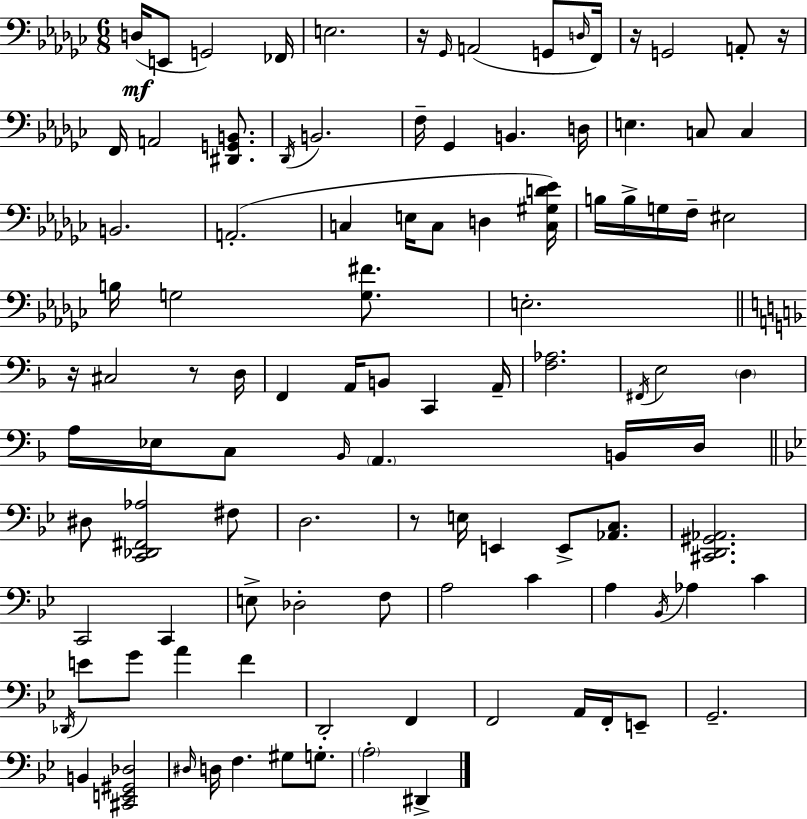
D3/s E2/e G2/h Fb2/s E3/h. R/s {Gb2/s} A2/h G2/e {D3/s} F2/s R/s G2/h A2/e R/s F2/s A2/h [D#2,G2,B2]/e. {Db2/s} B2/h. F3/s Gb2/q B2/q. D3/s E3/q. C3/e C3/q B2/h. A2/h. C3/q E3/s C3/e D3/q [C3,G#3,D4,Eb4]/s B3/s B3/s G3/s F3/s E#3/h B3/s G3/h [G3,F#4]/e. E3/h. R/s C#3/h R/e D3/s F2/q A2/s B2/e C2/q A2/s [F3,Ab3]/h. {F#2/s} E3/h D3/q A3/s Eb3/s C3/e {Bb2/s} A2/q. B2/s D3/s D#3/e [C2,Db2,F#2,Ab3]/h F#3/e D3/h. R/e E3/s E2/q E2/e [Ab2,C3]/e. [C#2,D2,G#2,Ab2]/h. C2/h C2/q E3/e Db3/h F3/e A3/h C4/q A3/q {Bb2/s} Ab3/q C4/q {Db2/s} E4/e G4/e A4/q F4/q D2/h F2/q F2/h A2/s F2/s E2/e G2/h. B2/q [C#2,E2,G#2,Db3]/h {D#3/s} D3/s F3/q. G#3/e G3/e. A3/h D#2/q